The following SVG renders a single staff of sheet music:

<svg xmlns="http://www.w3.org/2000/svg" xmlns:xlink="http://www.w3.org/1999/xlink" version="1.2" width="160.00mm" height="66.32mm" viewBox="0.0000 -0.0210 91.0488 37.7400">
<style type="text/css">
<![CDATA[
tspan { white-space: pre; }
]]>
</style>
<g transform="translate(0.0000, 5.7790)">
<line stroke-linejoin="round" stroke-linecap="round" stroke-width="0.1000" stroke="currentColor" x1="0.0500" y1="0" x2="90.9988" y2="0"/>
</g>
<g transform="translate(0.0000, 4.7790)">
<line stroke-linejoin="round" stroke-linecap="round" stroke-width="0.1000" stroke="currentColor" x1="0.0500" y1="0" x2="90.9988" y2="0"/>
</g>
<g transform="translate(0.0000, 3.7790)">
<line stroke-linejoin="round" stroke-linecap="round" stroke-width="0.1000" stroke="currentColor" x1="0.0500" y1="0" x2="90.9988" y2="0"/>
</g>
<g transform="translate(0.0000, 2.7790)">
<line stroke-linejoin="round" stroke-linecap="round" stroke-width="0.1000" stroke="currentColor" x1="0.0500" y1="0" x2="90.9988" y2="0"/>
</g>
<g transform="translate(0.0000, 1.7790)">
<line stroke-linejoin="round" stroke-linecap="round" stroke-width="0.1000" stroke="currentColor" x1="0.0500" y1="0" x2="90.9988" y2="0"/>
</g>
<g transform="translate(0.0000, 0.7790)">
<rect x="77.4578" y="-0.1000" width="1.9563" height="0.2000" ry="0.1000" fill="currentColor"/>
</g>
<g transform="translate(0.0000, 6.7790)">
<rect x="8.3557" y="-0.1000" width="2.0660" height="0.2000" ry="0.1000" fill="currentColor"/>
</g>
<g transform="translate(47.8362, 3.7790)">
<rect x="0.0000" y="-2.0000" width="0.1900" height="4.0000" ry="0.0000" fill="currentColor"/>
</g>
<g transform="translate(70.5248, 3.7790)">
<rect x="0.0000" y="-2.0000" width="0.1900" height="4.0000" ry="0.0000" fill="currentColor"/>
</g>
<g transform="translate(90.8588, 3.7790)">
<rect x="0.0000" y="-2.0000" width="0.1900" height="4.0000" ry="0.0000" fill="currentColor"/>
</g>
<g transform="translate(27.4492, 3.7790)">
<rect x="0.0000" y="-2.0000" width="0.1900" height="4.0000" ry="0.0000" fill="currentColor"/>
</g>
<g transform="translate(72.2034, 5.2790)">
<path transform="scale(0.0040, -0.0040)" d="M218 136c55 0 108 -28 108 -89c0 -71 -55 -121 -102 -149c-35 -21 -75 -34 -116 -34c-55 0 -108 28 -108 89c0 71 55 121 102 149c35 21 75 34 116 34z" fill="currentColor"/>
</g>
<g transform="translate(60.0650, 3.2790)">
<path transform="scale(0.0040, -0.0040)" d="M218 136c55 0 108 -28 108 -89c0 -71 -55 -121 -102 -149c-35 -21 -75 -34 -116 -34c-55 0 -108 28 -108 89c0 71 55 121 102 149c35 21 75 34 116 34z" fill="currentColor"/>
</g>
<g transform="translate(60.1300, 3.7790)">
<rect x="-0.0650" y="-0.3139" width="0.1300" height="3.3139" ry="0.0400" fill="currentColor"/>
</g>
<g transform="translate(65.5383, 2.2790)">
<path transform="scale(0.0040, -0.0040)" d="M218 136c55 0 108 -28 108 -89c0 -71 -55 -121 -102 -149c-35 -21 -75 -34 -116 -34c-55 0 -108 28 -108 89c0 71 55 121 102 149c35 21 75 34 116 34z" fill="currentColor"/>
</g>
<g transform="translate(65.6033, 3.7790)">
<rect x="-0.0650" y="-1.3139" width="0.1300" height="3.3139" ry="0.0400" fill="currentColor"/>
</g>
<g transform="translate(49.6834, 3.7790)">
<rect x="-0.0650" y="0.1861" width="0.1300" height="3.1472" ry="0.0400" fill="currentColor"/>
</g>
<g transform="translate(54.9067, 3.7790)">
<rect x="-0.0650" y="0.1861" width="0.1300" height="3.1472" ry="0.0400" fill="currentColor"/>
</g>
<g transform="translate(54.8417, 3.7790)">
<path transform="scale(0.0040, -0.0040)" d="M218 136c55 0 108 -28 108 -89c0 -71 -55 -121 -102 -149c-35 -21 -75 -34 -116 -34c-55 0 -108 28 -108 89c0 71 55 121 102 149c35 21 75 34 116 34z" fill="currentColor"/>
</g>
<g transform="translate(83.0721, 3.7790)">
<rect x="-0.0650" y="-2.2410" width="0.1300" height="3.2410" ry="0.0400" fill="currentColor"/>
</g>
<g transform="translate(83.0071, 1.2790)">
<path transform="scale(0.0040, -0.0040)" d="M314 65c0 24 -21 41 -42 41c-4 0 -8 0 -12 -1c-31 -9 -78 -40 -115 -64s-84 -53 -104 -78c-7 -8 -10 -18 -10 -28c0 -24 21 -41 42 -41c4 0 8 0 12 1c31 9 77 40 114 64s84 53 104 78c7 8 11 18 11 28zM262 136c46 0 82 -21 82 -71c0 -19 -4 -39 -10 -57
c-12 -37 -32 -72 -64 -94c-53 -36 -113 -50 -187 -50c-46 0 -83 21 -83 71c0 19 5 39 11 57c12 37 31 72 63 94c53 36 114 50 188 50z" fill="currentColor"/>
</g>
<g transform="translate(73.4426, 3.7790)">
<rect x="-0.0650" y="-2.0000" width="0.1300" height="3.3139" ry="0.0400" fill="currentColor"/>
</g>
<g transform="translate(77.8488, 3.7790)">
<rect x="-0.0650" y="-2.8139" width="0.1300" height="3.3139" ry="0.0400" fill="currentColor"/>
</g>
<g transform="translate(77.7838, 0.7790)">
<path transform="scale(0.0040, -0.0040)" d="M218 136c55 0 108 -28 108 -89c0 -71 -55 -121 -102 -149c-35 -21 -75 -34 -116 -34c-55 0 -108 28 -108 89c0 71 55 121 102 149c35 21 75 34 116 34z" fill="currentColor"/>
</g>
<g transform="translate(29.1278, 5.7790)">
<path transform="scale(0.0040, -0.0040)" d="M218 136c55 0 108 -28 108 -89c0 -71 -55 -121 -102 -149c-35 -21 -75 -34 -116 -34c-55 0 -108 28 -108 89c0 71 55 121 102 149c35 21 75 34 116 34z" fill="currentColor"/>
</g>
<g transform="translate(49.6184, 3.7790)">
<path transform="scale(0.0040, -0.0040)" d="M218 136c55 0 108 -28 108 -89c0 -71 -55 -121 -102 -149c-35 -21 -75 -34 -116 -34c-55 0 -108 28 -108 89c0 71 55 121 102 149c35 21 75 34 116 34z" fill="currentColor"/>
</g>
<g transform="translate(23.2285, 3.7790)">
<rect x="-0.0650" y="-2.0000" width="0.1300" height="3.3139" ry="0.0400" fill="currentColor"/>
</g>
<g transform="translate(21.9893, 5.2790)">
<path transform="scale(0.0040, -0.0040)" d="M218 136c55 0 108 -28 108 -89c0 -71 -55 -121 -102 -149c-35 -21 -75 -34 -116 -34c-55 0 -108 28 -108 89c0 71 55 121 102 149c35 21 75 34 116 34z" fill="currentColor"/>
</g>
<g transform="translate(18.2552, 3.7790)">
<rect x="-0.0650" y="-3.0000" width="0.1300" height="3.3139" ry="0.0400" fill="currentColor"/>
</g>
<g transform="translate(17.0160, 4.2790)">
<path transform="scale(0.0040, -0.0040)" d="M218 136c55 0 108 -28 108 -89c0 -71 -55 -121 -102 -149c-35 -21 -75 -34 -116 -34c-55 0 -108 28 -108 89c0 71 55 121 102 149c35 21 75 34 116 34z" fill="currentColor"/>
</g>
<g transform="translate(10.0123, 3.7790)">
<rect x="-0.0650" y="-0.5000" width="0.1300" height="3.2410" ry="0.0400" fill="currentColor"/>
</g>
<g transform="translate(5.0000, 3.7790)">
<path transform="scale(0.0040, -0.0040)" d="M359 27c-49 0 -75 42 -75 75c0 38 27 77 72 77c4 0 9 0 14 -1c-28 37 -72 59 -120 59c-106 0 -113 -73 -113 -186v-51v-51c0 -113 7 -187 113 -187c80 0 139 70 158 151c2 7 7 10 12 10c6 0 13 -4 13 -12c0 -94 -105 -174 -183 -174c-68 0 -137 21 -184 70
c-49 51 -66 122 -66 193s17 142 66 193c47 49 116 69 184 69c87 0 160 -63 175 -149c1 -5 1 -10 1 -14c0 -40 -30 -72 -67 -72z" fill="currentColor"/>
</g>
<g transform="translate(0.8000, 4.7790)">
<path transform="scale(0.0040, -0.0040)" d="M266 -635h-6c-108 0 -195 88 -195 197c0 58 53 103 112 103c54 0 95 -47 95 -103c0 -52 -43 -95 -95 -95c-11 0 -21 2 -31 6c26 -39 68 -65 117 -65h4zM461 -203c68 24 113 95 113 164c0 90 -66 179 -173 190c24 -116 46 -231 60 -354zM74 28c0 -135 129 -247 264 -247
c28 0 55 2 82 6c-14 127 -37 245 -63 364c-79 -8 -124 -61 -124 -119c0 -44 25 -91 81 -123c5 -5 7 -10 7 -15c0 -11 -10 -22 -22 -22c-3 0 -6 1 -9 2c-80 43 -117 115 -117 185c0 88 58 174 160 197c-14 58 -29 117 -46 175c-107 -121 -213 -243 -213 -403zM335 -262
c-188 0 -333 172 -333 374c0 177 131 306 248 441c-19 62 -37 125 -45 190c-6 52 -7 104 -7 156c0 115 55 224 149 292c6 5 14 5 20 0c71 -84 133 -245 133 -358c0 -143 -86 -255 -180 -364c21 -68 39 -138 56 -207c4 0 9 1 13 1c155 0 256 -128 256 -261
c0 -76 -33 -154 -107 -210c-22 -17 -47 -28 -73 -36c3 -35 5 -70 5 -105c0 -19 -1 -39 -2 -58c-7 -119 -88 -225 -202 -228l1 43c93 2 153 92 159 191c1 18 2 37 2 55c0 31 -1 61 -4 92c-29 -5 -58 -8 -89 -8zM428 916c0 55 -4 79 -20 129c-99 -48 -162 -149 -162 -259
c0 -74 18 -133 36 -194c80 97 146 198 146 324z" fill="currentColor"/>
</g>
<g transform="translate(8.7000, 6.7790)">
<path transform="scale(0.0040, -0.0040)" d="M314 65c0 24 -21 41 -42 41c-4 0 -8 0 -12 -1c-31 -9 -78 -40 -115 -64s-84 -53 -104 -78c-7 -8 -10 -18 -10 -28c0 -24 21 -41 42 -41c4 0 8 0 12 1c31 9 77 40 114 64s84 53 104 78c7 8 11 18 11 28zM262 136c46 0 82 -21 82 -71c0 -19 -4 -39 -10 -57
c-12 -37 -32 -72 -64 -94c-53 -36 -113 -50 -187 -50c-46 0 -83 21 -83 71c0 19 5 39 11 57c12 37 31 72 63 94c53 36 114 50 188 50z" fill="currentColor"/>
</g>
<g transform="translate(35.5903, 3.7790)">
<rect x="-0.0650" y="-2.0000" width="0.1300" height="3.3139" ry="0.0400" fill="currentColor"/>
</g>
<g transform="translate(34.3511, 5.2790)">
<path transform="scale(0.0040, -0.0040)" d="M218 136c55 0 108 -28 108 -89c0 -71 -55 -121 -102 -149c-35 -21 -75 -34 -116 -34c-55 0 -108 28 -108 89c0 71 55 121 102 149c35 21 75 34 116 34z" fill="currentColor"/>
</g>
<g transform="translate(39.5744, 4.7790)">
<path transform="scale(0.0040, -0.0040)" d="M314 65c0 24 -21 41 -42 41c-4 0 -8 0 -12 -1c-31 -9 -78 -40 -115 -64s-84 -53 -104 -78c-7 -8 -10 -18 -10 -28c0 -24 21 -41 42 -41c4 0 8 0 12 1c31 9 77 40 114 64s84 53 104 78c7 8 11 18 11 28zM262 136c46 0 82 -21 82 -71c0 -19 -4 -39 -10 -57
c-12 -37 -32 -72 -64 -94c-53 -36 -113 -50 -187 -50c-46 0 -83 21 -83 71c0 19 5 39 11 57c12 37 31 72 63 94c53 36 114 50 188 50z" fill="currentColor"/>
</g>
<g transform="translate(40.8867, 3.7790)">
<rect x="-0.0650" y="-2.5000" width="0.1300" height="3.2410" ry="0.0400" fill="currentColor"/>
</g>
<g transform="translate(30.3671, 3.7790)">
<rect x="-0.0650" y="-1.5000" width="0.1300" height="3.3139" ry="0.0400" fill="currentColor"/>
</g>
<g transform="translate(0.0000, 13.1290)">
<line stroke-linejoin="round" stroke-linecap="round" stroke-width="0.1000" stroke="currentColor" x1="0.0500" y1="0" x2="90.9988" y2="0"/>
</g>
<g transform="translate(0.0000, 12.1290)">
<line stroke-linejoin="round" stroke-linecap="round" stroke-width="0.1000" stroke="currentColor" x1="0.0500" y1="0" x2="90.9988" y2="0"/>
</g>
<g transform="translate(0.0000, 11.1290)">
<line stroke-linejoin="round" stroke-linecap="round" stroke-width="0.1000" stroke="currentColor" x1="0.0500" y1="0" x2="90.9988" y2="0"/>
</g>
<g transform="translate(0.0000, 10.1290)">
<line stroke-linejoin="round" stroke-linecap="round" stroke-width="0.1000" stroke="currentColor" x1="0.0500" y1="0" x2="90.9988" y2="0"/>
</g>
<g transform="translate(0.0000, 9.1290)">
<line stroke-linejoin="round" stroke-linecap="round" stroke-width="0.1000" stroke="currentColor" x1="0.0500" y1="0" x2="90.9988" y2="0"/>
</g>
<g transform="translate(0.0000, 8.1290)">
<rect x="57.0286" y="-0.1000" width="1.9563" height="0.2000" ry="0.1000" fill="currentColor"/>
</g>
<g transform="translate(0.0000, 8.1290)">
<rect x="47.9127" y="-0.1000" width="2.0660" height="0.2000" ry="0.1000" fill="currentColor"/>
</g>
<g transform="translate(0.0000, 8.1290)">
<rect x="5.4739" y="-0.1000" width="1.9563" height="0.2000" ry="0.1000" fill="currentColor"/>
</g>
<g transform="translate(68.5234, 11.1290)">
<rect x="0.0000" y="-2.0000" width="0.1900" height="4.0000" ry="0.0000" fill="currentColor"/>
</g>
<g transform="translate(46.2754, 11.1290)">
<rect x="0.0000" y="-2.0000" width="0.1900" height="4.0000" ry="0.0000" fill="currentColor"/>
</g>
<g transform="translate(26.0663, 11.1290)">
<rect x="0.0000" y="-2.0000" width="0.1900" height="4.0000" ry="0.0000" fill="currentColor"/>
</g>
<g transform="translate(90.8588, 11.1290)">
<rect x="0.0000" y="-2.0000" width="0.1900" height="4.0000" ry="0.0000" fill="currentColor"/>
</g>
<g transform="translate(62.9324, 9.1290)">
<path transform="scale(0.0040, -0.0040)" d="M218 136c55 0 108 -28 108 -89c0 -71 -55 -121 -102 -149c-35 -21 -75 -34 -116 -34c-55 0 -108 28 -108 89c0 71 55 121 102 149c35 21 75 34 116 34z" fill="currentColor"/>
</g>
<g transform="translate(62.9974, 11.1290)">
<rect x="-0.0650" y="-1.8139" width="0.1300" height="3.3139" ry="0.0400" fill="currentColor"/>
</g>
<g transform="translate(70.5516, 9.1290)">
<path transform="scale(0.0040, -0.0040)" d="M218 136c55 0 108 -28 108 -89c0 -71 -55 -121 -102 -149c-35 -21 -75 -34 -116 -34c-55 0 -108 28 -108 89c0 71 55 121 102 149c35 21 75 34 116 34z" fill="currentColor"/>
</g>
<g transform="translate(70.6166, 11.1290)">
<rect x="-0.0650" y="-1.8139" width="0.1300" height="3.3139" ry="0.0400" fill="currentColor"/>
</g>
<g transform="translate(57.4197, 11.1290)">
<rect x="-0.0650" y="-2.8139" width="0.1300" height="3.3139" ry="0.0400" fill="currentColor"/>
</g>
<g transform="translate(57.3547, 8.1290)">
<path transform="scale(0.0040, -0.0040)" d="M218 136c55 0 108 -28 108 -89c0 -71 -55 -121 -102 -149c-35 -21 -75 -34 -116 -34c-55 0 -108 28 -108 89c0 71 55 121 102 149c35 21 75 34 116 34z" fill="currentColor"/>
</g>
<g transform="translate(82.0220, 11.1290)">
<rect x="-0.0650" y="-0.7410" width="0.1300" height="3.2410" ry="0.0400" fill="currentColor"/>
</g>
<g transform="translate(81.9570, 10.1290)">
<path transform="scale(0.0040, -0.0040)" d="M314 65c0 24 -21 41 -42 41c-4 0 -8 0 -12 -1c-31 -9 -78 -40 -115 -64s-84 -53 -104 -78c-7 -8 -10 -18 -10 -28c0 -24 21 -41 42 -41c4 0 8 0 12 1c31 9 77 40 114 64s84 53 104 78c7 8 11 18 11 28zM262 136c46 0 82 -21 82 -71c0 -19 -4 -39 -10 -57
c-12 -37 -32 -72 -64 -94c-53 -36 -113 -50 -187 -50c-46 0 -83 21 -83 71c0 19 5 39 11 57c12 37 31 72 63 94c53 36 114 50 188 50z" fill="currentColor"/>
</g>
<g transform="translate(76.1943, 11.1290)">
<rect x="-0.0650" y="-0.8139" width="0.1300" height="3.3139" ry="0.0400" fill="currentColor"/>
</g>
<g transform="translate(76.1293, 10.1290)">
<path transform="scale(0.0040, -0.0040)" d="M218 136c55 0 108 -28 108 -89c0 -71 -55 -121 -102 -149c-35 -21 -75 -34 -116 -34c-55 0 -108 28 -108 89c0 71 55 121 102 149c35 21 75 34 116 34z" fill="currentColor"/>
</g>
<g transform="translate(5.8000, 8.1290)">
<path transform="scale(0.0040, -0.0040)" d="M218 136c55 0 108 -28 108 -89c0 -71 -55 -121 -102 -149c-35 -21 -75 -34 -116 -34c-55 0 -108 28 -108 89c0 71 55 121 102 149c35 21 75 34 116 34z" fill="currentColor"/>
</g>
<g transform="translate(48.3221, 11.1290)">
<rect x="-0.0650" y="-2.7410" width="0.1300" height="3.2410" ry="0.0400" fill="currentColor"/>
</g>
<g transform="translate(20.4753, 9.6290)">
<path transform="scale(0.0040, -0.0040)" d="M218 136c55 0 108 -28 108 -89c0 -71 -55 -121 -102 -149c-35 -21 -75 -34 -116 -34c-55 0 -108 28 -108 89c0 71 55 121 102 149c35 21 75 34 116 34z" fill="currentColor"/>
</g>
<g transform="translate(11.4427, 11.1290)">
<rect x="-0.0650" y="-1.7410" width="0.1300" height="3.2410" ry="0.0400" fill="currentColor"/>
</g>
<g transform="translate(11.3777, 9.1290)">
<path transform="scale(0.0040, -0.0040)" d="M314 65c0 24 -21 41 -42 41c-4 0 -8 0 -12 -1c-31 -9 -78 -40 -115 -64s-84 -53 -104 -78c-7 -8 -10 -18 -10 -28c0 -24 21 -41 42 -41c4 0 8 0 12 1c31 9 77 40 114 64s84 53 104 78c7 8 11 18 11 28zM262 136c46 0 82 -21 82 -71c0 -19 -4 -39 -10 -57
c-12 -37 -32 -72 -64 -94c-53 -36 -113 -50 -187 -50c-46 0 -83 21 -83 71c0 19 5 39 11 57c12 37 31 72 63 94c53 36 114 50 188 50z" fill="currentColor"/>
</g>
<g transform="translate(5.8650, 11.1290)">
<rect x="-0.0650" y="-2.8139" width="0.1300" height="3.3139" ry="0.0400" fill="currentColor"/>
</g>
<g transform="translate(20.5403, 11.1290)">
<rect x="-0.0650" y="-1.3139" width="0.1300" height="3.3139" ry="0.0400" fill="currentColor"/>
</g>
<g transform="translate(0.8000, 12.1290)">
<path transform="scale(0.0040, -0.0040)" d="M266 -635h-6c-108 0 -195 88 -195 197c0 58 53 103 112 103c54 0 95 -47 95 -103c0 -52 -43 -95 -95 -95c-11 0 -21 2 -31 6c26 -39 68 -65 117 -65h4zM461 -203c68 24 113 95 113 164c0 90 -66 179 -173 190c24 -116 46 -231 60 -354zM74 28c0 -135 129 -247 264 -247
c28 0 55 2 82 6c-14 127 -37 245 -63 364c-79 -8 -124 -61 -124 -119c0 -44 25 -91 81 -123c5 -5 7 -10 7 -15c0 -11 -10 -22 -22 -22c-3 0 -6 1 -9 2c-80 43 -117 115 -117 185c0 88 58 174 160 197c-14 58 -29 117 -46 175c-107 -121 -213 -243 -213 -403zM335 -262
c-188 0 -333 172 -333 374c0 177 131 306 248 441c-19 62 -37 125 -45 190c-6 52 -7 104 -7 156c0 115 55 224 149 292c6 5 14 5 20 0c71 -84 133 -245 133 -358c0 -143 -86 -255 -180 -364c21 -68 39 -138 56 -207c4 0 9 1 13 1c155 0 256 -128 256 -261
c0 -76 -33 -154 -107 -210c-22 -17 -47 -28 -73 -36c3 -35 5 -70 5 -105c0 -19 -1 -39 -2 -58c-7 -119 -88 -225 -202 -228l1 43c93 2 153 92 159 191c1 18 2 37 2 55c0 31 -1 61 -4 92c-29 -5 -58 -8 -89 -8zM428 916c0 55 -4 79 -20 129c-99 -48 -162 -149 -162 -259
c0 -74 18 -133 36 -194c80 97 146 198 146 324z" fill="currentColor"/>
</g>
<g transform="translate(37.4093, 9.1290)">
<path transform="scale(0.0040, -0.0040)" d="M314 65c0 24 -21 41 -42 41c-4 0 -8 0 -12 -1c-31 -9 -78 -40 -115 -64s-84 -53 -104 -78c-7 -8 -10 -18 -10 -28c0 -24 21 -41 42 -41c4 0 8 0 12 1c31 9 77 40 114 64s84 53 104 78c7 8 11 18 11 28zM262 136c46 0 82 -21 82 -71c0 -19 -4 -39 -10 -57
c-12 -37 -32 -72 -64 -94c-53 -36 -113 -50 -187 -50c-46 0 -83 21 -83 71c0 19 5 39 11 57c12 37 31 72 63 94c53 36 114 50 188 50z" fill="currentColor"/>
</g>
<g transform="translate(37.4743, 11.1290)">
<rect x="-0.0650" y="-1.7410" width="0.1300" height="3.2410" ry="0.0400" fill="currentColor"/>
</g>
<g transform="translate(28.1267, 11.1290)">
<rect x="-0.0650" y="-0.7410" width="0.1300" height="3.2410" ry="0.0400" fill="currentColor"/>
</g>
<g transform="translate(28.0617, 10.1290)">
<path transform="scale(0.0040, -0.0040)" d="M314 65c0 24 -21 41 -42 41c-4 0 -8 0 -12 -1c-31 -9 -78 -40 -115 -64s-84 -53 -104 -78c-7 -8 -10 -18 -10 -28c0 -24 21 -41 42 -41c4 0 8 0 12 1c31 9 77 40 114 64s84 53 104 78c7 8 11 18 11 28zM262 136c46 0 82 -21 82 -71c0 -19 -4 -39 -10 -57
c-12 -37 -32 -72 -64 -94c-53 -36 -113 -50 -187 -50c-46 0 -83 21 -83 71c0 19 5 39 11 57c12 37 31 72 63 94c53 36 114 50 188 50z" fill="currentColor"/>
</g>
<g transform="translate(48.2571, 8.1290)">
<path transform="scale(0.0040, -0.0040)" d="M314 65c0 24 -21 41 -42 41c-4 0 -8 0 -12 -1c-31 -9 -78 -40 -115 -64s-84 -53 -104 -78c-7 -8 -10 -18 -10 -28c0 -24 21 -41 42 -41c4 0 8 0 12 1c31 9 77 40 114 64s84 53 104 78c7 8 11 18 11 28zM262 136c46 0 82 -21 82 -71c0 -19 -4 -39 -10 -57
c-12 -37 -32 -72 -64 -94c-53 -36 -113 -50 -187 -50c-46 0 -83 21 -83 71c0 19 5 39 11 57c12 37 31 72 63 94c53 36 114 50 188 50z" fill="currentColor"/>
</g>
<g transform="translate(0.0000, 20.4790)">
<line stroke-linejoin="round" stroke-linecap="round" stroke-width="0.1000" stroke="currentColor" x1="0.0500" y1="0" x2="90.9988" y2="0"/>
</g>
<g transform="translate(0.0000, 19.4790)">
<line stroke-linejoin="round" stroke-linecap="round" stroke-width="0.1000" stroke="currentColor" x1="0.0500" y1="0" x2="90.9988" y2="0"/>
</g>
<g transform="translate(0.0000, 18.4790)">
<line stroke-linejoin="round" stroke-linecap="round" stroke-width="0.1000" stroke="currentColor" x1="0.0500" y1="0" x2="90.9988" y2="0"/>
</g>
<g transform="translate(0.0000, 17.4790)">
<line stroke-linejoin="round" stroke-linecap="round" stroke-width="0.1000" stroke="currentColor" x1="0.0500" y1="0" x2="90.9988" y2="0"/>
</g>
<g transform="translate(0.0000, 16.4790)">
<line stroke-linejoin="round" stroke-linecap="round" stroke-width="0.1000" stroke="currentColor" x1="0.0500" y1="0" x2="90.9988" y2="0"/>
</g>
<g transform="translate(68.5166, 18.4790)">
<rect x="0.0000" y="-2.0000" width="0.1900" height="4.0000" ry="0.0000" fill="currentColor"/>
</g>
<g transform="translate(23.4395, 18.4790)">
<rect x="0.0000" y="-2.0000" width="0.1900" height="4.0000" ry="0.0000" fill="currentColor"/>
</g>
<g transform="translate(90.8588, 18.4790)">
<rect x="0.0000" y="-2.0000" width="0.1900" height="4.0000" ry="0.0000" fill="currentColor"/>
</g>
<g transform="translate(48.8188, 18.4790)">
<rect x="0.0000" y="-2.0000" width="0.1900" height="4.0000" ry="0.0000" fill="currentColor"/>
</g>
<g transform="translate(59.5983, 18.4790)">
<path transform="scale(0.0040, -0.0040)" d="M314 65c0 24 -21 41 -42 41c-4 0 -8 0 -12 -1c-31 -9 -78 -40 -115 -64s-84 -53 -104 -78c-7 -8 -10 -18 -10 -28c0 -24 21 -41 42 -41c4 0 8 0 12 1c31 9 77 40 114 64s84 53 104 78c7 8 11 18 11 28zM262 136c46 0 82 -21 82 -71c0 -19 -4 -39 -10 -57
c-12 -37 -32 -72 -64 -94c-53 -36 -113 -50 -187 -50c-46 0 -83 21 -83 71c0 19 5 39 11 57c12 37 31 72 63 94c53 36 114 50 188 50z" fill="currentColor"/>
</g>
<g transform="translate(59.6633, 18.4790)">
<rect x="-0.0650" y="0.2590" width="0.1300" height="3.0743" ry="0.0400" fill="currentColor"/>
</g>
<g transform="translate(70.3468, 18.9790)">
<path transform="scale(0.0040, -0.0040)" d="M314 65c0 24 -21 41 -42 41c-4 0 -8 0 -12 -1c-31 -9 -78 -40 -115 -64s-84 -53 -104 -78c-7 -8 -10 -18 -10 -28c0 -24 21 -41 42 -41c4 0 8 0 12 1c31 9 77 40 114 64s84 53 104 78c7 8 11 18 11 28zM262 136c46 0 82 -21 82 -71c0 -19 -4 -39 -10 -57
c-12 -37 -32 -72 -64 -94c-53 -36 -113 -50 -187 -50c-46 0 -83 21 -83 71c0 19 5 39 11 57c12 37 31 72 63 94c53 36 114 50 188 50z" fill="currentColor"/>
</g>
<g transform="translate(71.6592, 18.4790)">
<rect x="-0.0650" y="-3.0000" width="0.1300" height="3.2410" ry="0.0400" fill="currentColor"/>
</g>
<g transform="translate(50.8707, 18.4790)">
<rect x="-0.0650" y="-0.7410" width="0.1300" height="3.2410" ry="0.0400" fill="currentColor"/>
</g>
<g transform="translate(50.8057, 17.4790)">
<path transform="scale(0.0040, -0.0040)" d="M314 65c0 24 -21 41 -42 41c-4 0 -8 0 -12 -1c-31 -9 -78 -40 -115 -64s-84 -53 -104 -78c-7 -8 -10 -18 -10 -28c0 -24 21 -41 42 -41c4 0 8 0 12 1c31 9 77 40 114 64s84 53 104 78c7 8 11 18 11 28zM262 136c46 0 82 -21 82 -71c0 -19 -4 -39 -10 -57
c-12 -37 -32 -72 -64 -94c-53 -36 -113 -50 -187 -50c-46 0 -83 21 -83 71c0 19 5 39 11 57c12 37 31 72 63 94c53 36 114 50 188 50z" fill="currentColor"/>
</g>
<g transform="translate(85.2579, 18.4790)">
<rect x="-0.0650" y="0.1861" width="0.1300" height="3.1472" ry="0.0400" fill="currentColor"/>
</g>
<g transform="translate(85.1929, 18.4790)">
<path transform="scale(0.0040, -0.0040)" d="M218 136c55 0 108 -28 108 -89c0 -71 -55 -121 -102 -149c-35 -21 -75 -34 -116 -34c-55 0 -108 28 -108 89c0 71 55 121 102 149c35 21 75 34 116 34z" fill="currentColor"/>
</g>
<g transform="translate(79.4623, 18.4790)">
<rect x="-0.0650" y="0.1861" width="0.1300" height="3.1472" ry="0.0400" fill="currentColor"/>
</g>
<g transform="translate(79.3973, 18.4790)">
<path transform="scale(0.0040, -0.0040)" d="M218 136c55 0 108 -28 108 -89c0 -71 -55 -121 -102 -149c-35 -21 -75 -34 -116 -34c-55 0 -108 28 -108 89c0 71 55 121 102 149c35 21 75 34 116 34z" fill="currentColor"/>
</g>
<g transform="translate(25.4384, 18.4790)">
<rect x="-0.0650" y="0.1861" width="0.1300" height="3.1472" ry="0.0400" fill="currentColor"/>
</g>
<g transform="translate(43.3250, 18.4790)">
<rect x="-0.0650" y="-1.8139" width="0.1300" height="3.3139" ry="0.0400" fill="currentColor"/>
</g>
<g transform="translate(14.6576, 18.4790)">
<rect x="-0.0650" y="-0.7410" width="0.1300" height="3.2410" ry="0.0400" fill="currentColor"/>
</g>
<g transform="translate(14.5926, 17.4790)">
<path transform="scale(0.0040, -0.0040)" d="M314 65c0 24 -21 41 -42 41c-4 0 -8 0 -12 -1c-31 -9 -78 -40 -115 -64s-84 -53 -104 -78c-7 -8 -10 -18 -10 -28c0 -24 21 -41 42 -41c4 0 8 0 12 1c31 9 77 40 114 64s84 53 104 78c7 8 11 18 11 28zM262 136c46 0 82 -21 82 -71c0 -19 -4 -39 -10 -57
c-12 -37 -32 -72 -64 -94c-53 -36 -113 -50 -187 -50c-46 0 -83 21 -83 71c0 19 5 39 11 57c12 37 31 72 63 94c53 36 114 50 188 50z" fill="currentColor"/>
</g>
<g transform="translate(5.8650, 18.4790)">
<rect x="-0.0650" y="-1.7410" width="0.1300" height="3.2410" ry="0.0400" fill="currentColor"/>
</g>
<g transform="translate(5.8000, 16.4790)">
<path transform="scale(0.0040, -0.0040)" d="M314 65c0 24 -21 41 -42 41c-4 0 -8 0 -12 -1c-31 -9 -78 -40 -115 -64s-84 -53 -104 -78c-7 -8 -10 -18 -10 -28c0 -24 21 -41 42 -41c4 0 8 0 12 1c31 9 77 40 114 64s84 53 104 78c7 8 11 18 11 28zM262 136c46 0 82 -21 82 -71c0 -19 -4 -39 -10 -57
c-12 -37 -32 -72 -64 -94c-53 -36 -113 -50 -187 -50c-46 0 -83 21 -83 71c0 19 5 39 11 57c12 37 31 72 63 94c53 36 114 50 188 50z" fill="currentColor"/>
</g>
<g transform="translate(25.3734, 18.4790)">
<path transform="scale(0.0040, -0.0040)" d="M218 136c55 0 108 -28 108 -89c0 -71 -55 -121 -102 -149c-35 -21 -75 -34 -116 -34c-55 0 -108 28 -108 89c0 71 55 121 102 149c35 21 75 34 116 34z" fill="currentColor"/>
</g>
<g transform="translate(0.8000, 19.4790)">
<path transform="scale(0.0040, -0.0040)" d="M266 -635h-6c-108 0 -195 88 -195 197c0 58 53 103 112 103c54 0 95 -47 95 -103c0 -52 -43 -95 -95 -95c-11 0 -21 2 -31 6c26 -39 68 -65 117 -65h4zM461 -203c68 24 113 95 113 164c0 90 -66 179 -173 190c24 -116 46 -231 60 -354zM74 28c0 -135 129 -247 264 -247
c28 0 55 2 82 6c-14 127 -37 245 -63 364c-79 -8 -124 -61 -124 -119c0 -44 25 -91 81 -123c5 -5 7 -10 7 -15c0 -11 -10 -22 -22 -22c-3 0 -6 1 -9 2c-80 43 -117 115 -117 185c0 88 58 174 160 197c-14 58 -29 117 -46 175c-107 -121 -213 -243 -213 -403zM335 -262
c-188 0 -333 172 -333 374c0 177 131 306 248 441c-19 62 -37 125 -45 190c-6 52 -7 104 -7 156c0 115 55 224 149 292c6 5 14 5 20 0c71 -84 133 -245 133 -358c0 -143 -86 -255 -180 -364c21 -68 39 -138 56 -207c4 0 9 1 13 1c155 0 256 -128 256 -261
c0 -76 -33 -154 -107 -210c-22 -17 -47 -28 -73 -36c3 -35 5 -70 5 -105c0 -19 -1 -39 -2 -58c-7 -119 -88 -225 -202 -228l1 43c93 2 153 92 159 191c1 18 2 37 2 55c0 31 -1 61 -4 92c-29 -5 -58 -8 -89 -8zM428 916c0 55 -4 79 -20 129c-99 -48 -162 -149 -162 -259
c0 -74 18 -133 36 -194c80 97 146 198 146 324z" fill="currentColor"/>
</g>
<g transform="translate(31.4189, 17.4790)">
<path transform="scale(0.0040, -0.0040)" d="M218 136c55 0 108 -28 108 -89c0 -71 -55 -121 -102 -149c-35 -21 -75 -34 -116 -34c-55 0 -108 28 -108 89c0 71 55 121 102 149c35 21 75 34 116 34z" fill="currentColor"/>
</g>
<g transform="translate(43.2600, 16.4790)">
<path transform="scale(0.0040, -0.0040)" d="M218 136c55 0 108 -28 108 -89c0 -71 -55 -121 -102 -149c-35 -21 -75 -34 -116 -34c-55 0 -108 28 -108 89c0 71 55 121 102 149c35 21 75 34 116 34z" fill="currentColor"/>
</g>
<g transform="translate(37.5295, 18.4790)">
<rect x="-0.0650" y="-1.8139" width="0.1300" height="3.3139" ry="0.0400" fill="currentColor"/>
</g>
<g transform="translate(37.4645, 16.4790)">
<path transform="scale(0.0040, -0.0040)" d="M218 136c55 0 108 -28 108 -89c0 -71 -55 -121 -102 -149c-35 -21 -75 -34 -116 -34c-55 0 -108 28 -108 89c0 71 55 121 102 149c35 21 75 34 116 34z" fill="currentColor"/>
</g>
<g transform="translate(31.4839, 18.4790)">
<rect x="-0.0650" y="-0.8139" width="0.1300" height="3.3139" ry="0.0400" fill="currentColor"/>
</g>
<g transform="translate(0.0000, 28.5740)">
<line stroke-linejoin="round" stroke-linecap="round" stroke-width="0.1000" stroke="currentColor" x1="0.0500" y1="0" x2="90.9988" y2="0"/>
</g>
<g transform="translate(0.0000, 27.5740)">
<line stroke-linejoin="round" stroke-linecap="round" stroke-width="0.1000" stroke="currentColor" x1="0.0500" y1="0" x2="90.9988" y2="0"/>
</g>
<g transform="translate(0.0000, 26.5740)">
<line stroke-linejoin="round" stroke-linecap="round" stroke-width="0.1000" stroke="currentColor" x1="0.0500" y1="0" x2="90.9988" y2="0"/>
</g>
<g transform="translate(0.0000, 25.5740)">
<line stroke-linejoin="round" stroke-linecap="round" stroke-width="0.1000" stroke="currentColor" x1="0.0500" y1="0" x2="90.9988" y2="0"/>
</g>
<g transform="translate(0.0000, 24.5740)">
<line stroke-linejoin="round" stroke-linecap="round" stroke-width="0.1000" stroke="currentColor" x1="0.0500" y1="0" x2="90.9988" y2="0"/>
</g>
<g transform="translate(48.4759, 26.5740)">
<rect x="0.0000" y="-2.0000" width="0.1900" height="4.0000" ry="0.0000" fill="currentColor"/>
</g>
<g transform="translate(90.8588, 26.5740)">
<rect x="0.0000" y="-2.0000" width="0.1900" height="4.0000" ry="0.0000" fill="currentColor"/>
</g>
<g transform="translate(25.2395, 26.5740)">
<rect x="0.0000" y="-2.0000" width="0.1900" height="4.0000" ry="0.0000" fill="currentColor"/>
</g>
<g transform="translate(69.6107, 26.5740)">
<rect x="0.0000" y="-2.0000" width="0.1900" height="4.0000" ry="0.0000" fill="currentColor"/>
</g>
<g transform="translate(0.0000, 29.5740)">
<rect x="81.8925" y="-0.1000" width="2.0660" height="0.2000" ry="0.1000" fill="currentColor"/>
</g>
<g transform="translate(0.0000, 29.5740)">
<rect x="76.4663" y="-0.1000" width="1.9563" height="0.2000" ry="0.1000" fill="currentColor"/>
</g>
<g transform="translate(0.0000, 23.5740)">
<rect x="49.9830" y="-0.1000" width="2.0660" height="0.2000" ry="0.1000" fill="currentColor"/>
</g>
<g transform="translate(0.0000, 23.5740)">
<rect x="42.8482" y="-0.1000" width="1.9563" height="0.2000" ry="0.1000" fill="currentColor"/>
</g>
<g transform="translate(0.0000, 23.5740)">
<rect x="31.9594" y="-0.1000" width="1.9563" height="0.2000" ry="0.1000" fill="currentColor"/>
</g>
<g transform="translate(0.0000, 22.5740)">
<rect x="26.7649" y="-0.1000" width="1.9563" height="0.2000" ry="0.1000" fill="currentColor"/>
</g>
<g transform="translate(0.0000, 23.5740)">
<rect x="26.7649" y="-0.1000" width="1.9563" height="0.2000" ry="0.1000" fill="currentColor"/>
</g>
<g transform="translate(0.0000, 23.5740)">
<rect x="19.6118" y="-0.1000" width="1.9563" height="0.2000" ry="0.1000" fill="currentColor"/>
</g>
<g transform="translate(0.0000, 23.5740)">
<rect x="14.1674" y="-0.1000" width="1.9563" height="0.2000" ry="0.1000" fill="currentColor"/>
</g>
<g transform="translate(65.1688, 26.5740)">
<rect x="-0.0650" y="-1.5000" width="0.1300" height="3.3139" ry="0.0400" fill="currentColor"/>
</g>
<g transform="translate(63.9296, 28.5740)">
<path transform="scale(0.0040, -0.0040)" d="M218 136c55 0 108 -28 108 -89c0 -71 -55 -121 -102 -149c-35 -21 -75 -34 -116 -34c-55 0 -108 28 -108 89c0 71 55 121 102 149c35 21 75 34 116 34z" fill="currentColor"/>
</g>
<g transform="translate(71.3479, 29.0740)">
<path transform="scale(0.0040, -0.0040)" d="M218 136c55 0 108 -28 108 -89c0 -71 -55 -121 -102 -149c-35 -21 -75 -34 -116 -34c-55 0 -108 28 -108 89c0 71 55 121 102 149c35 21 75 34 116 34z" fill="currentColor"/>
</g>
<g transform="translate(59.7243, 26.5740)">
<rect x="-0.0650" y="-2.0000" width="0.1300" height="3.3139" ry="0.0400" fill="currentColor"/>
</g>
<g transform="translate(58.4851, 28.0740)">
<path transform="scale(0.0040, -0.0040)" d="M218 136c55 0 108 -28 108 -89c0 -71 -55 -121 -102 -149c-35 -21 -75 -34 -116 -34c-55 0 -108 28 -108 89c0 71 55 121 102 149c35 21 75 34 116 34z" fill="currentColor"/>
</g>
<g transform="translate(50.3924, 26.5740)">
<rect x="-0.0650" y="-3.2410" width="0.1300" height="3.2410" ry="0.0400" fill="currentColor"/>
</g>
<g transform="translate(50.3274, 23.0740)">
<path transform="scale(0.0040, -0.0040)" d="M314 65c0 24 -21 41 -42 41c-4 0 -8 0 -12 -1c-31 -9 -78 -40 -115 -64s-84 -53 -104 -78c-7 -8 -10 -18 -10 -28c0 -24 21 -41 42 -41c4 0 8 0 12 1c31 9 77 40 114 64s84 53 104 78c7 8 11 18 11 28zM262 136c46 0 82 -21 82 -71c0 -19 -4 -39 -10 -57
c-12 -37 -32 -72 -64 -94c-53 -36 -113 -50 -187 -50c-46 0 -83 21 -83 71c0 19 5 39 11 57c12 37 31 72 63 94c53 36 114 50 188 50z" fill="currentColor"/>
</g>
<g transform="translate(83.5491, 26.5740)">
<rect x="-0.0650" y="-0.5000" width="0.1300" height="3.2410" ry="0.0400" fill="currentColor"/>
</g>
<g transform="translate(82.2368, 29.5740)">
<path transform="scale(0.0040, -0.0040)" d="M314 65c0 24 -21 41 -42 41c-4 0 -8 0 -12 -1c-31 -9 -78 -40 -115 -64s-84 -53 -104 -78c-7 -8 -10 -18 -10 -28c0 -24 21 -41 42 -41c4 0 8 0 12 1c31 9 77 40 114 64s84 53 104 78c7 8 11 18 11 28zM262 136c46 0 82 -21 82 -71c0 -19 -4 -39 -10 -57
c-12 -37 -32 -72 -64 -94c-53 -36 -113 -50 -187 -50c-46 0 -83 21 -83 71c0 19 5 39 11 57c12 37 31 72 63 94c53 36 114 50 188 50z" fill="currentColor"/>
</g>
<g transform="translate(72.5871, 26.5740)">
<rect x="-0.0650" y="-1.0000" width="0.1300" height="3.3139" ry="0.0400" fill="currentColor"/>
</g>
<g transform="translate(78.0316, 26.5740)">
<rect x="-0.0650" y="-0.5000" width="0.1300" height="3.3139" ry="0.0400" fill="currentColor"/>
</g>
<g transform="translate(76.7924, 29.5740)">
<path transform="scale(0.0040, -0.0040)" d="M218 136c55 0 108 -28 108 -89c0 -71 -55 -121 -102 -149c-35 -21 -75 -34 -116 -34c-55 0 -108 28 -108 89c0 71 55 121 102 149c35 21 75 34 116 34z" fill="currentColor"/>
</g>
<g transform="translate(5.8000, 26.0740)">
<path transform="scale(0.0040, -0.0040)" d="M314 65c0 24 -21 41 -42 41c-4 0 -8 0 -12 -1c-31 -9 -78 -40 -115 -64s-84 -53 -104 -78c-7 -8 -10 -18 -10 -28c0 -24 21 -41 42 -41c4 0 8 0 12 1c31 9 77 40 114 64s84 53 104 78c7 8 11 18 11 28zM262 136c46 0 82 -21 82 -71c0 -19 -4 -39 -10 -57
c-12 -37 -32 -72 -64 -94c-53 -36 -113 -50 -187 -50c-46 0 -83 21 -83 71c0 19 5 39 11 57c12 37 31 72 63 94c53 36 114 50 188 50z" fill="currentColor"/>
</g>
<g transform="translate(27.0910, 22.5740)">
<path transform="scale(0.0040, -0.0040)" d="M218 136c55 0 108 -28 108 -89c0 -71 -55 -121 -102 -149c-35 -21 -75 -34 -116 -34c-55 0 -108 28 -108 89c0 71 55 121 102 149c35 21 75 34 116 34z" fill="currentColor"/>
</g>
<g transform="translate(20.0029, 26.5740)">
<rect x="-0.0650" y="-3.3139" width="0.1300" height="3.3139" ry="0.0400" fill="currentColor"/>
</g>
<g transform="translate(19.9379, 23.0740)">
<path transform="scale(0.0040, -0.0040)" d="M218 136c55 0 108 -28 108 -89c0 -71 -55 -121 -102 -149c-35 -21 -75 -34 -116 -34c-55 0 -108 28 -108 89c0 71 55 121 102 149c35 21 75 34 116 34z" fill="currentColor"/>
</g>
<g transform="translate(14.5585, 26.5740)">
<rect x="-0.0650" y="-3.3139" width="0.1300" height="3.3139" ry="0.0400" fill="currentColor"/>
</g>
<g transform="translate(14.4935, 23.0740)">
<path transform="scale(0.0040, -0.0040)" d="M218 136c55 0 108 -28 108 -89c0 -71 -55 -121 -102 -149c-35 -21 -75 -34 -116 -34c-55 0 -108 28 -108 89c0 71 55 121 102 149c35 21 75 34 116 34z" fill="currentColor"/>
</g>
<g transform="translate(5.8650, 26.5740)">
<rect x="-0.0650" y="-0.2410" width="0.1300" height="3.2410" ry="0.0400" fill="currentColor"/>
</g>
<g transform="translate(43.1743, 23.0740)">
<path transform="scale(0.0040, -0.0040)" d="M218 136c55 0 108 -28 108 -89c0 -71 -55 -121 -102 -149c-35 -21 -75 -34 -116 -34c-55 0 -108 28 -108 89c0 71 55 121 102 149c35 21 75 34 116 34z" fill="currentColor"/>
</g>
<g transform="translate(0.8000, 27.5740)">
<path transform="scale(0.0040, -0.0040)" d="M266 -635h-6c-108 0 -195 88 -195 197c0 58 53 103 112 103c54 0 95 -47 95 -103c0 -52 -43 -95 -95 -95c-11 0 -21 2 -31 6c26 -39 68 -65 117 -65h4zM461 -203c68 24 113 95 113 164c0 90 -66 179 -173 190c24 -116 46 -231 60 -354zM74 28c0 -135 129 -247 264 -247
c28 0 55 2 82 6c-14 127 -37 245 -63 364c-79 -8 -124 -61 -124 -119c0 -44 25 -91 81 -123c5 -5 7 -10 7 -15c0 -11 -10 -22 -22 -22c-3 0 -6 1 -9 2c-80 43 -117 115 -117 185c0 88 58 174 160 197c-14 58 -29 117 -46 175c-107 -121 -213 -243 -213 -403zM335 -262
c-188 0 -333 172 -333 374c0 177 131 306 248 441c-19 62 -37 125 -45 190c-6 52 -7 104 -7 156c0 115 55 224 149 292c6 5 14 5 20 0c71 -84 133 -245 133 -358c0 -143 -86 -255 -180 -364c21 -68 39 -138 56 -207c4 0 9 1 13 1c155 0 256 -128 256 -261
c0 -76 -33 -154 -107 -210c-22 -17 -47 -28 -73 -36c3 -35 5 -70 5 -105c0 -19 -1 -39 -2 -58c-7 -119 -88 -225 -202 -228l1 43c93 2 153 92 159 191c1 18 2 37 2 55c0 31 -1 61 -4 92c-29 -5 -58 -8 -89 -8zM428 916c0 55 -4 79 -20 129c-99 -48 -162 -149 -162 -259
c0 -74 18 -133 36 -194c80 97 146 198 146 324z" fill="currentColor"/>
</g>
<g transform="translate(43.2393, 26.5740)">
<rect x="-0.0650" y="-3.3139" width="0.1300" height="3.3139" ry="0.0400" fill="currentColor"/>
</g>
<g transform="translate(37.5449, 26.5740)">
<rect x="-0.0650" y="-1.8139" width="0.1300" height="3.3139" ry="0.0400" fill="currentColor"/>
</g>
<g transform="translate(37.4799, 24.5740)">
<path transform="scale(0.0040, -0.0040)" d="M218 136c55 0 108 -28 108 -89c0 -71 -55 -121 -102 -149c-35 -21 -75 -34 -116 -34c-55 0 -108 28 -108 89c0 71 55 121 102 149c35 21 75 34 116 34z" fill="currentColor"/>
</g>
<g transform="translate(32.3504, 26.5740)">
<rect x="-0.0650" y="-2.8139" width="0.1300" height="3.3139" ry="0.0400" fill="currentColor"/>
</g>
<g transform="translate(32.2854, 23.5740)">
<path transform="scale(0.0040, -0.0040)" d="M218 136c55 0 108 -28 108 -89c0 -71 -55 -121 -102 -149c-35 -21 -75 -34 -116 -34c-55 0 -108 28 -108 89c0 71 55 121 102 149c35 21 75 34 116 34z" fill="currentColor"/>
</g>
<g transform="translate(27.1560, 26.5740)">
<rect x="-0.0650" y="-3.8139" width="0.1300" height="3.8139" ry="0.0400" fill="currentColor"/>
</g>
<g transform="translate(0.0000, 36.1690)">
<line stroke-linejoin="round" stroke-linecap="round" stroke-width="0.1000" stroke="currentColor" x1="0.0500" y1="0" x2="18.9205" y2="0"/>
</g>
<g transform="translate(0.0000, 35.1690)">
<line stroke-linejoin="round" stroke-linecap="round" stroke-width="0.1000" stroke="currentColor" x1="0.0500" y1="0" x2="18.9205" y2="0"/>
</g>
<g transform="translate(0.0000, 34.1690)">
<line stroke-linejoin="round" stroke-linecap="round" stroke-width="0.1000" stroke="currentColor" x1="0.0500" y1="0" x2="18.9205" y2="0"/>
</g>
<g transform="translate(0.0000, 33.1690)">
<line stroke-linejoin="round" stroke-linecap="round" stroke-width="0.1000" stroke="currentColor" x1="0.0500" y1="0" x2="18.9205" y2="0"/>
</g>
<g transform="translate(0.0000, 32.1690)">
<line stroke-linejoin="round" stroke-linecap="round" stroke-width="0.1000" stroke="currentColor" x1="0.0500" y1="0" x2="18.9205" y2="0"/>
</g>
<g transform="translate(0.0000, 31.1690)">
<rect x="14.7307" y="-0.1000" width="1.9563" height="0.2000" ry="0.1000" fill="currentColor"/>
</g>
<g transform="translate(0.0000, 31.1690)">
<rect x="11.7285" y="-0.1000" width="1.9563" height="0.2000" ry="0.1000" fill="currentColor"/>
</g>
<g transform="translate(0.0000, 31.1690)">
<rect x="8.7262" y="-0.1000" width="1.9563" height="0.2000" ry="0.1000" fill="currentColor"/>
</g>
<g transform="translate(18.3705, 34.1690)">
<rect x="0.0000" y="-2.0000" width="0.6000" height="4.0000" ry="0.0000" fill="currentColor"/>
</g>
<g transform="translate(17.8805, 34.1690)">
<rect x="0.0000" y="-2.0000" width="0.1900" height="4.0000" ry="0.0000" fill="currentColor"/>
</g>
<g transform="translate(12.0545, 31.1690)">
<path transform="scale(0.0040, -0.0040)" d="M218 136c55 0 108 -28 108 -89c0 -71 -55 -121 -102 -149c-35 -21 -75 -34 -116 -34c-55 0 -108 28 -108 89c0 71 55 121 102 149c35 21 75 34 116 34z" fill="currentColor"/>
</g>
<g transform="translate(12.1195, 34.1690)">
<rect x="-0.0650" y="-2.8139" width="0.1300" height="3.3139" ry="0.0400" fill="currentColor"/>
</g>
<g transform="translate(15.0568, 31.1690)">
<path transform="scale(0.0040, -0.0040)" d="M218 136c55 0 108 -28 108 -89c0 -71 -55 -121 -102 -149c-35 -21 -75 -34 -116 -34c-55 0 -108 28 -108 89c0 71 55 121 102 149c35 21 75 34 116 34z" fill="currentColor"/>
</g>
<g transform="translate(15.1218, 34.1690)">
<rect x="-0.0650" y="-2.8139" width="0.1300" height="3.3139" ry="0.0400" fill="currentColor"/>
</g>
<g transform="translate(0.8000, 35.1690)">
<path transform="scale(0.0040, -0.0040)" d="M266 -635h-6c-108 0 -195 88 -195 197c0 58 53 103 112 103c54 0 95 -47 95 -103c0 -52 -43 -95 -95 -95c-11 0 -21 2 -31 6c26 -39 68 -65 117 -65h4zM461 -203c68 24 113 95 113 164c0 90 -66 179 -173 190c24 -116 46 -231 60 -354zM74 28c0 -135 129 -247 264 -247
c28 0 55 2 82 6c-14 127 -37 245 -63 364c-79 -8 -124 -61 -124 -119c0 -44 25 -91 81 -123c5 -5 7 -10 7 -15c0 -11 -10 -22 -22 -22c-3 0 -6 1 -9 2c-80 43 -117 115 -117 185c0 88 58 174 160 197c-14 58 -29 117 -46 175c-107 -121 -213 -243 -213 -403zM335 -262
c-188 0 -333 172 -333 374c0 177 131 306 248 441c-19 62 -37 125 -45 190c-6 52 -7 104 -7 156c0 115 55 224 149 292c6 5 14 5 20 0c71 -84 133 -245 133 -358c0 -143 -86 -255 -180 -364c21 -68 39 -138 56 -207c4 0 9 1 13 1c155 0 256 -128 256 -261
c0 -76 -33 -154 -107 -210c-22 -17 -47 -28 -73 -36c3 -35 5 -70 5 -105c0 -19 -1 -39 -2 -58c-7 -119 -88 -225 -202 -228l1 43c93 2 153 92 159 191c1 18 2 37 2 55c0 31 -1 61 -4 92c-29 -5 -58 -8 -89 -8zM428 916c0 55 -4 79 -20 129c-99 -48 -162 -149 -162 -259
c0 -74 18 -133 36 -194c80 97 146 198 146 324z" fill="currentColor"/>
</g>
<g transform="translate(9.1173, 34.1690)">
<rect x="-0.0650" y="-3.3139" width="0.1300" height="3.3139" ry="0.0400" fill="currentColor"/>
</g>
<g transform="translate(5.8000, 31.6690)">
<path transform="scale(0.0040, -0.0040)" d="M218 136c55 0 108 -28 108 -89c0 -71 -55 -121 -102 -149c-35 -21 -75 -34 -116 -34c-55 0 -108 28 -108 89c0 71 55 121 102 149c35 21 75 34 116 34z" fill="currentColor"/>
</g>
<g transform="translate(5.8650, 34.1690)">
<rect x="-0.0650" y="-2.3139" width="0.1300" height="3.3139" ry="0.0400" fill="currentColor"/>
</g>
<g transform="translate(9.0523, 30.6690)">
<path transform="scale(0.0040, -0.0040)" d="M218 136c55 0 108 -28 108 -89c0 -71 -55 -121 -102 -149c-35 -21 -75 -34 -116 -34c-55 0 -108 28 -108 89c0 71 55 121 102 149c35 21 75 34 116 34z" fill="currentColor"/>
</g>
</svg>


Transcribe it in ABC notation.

X:1
T:
M:C
L:1/8
K:C
C4 A2 F2 | E2 F2 G4 | B2 B2 c2 e2 | F2 a2 g4 |
a2 f4 e2 | d4 f4 | a4 a2 f2 | f2 d2 d4 |
f4 d4 | B2 d2 f2 f2 | d4 B4 | A4 B2 B2 |
c4 b2 b2 | c'2 a2 f2 b2 | b4 F2 E2 | D2 C2 C4 |
g2 b2 a2 a2 |]